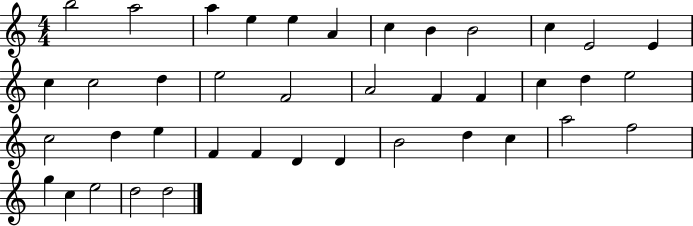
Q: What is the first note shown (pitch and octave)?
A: B5